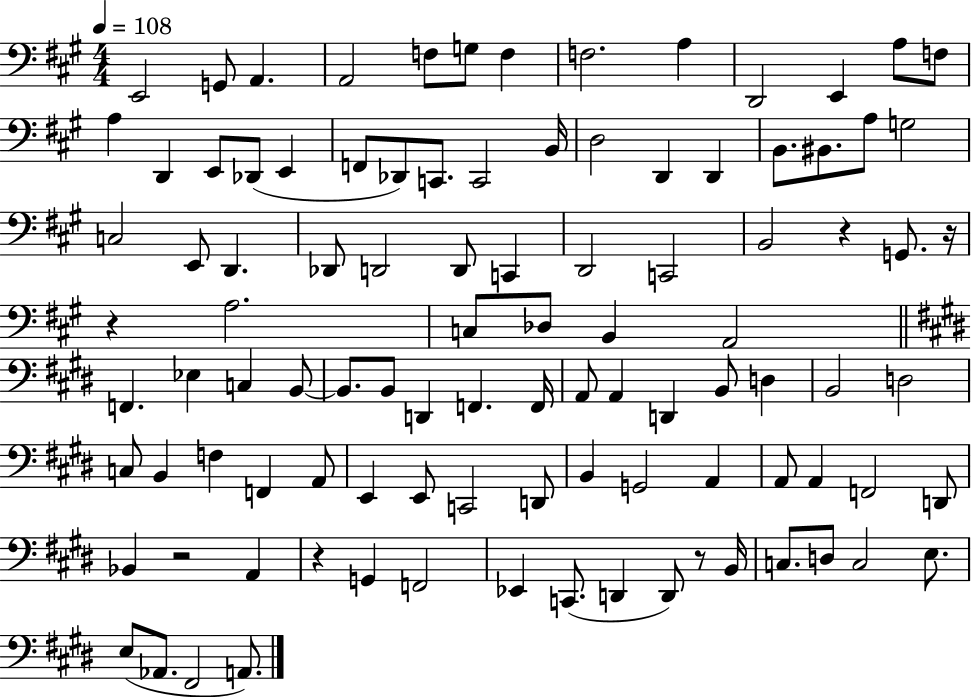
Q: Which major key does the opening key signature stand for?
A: A major